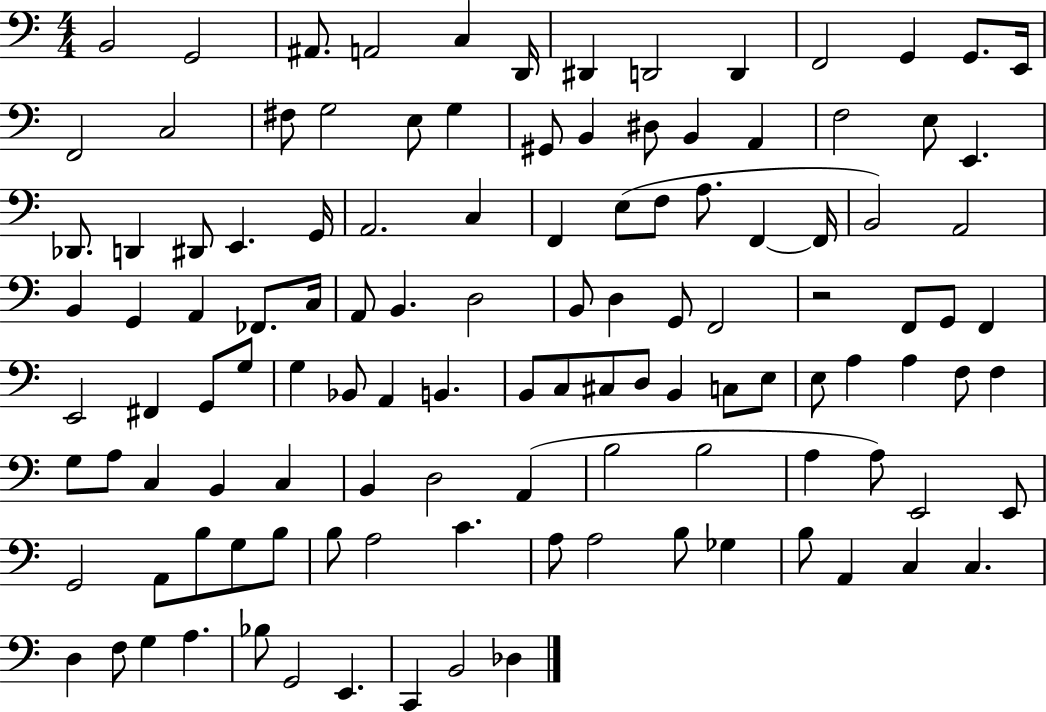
{
  \clef bass
  \numericTimeSignature
  \time 4/4
  \key c \major
  b,2 g,2 | ais,8. a,2 c4 d,16 | dis,4 d,2 d,4 | f,2 g,4 g,8. e,16 | \break f,2 c2 | fis8 g2 e8 g4 | gis,8 b,4 dis8 b,4 a,4 | f2 e8 e,4. | \break des,8. d,4 dis,8 e,4. g,16 | a,2. c4 | f,4 e8( f8 a8. f,4~ f,16 | b,2) a,2 | \break b,4 g,4 a,4 fes,8. c16 | a,8 b,4. d2 | b,8 d4 g,8 f,2 | r2 f,8 g,8 f,4 | \break e,2 fis,4 g,8 g8 | g4 bes,8 a,4 b,4. | b,8 c8 cis8 d8 b,4 c8 e8 | e8 a4 a4 f8 f4 | \break g8 a8 c4 b,4 c4 | b,4 d2 a,4( | b2 b2 | a4 a8) e,2 e,8 | \break g,2 a,8 b8 g8 b8 | b8 a2 c'4. | a8 a2 b8 ges4 | b8 a,4 c4 c4. | \break d4 f8 g4 a4. | bes8 g,2 e,4. | c,4 b,2 des4 | \bar "|."
}